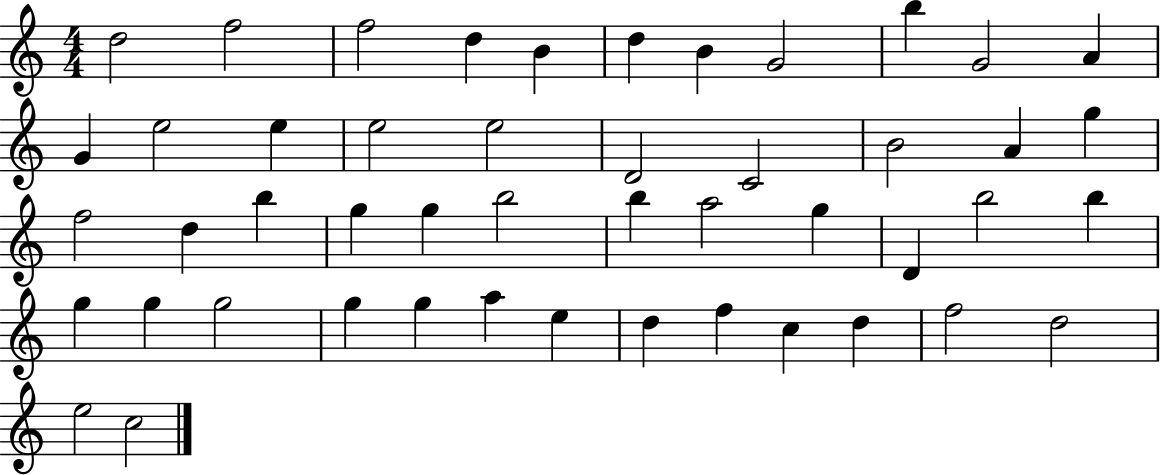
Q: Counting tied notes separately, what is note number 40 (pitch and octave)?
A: E5